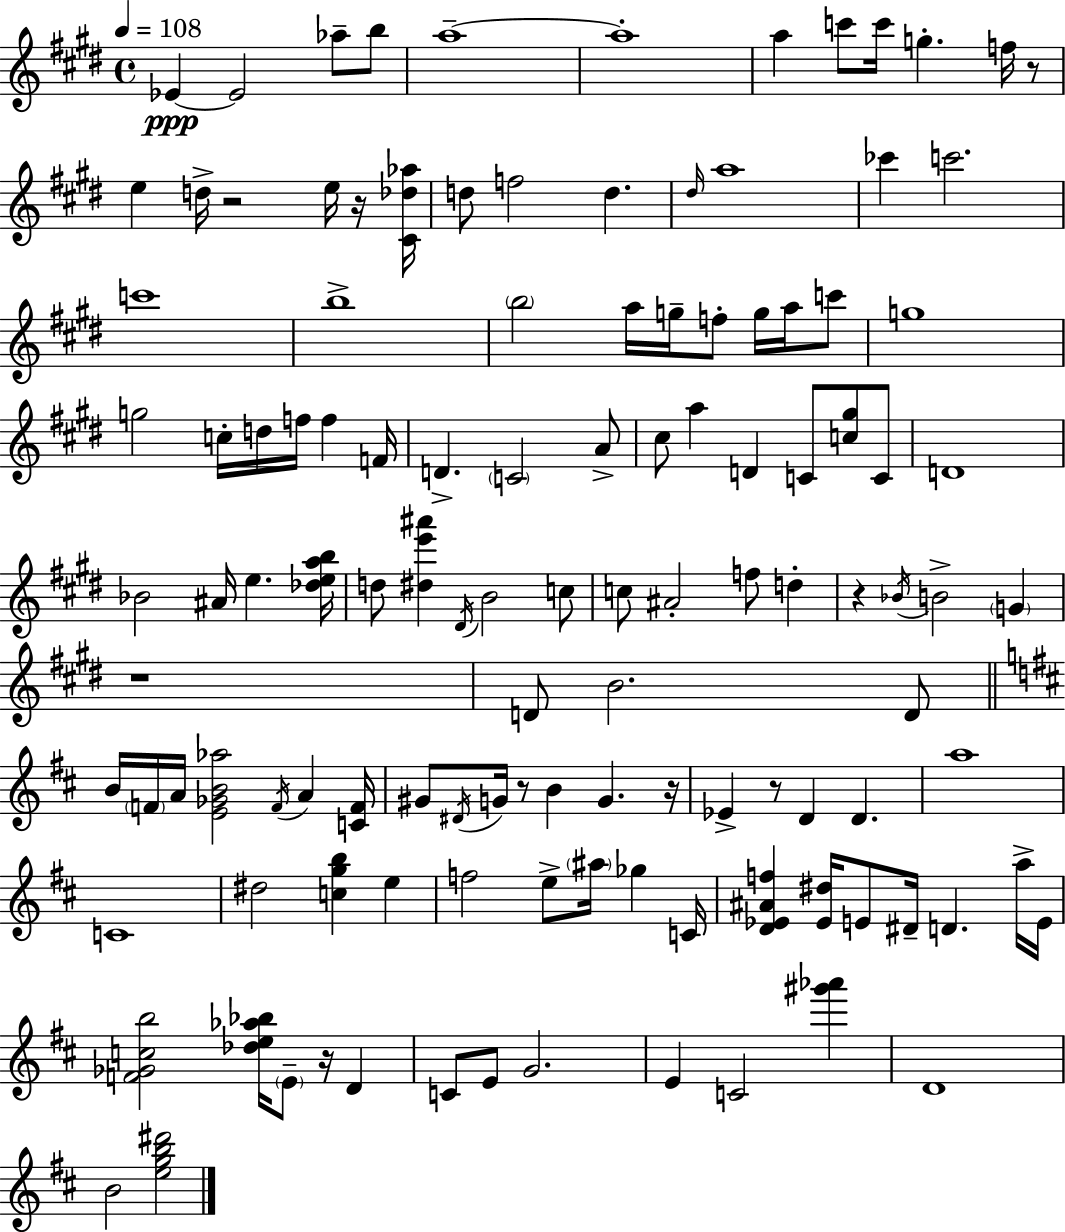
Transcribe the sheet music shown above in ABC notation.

X:1
T:
M:C
L:1/8
Q:1/4=108
K:E
!ppp!_E2- _E4 !tenuto!_a b | !tenuto!a8- | .a8 | a2 =c' =c'/2 .=g3 =f/2 z |
e2 !accent!=d/2 z4 e/2 z/2 [C_d_a]/2 | =d =f4 =d3 | {d/2} a8 | _c'2 =c'6 |
=c'8 | !accent!b8 | b4 a/2 !tenuto!=g/2 .=f =g/2 a/2 =c' | =g8 |
=g4 .=c/2 =d/2 =f/2 =f2 =F/2 | !accent!=D3 =C4 !accent!A | c a2 =D2 =C [=cg] =C | =D8 |
_B4 ^A/2 e3 [_de=a=b]/2 | =d [^de'^a']2 {/^D/2} B4 =c | =c .^A4 =f .=d2 | z2 {/_B/2} !accent!=B4 =G2 |
z8 | =D B6 =D ||
K:D
B/2 =F/2 A/2 [E_GB_a]4 {/=F/2} =A2 [=C=F]/2 | ^G {/^D/2} =G/2 z B2 =G3 z/2 | !accent!_E2 z D2 D3 | a8 |
=C8 | ^d4 [=cgb]2 e2 | =f4 !accent!e ^a/2 _g2 =C/2 | [D_E^A=f]2 [_E^d]/2 =E !tenuto!^D/2 =D3 !accent!=a/2 =E/2 |
[=F_G=cb]4 [_de_a_b]/2 !tenuto!E z/2 =D2 | =C E G6 | E2 =C4 [^g'_a']2 | D8 |
B4 [egb^d']4 |]